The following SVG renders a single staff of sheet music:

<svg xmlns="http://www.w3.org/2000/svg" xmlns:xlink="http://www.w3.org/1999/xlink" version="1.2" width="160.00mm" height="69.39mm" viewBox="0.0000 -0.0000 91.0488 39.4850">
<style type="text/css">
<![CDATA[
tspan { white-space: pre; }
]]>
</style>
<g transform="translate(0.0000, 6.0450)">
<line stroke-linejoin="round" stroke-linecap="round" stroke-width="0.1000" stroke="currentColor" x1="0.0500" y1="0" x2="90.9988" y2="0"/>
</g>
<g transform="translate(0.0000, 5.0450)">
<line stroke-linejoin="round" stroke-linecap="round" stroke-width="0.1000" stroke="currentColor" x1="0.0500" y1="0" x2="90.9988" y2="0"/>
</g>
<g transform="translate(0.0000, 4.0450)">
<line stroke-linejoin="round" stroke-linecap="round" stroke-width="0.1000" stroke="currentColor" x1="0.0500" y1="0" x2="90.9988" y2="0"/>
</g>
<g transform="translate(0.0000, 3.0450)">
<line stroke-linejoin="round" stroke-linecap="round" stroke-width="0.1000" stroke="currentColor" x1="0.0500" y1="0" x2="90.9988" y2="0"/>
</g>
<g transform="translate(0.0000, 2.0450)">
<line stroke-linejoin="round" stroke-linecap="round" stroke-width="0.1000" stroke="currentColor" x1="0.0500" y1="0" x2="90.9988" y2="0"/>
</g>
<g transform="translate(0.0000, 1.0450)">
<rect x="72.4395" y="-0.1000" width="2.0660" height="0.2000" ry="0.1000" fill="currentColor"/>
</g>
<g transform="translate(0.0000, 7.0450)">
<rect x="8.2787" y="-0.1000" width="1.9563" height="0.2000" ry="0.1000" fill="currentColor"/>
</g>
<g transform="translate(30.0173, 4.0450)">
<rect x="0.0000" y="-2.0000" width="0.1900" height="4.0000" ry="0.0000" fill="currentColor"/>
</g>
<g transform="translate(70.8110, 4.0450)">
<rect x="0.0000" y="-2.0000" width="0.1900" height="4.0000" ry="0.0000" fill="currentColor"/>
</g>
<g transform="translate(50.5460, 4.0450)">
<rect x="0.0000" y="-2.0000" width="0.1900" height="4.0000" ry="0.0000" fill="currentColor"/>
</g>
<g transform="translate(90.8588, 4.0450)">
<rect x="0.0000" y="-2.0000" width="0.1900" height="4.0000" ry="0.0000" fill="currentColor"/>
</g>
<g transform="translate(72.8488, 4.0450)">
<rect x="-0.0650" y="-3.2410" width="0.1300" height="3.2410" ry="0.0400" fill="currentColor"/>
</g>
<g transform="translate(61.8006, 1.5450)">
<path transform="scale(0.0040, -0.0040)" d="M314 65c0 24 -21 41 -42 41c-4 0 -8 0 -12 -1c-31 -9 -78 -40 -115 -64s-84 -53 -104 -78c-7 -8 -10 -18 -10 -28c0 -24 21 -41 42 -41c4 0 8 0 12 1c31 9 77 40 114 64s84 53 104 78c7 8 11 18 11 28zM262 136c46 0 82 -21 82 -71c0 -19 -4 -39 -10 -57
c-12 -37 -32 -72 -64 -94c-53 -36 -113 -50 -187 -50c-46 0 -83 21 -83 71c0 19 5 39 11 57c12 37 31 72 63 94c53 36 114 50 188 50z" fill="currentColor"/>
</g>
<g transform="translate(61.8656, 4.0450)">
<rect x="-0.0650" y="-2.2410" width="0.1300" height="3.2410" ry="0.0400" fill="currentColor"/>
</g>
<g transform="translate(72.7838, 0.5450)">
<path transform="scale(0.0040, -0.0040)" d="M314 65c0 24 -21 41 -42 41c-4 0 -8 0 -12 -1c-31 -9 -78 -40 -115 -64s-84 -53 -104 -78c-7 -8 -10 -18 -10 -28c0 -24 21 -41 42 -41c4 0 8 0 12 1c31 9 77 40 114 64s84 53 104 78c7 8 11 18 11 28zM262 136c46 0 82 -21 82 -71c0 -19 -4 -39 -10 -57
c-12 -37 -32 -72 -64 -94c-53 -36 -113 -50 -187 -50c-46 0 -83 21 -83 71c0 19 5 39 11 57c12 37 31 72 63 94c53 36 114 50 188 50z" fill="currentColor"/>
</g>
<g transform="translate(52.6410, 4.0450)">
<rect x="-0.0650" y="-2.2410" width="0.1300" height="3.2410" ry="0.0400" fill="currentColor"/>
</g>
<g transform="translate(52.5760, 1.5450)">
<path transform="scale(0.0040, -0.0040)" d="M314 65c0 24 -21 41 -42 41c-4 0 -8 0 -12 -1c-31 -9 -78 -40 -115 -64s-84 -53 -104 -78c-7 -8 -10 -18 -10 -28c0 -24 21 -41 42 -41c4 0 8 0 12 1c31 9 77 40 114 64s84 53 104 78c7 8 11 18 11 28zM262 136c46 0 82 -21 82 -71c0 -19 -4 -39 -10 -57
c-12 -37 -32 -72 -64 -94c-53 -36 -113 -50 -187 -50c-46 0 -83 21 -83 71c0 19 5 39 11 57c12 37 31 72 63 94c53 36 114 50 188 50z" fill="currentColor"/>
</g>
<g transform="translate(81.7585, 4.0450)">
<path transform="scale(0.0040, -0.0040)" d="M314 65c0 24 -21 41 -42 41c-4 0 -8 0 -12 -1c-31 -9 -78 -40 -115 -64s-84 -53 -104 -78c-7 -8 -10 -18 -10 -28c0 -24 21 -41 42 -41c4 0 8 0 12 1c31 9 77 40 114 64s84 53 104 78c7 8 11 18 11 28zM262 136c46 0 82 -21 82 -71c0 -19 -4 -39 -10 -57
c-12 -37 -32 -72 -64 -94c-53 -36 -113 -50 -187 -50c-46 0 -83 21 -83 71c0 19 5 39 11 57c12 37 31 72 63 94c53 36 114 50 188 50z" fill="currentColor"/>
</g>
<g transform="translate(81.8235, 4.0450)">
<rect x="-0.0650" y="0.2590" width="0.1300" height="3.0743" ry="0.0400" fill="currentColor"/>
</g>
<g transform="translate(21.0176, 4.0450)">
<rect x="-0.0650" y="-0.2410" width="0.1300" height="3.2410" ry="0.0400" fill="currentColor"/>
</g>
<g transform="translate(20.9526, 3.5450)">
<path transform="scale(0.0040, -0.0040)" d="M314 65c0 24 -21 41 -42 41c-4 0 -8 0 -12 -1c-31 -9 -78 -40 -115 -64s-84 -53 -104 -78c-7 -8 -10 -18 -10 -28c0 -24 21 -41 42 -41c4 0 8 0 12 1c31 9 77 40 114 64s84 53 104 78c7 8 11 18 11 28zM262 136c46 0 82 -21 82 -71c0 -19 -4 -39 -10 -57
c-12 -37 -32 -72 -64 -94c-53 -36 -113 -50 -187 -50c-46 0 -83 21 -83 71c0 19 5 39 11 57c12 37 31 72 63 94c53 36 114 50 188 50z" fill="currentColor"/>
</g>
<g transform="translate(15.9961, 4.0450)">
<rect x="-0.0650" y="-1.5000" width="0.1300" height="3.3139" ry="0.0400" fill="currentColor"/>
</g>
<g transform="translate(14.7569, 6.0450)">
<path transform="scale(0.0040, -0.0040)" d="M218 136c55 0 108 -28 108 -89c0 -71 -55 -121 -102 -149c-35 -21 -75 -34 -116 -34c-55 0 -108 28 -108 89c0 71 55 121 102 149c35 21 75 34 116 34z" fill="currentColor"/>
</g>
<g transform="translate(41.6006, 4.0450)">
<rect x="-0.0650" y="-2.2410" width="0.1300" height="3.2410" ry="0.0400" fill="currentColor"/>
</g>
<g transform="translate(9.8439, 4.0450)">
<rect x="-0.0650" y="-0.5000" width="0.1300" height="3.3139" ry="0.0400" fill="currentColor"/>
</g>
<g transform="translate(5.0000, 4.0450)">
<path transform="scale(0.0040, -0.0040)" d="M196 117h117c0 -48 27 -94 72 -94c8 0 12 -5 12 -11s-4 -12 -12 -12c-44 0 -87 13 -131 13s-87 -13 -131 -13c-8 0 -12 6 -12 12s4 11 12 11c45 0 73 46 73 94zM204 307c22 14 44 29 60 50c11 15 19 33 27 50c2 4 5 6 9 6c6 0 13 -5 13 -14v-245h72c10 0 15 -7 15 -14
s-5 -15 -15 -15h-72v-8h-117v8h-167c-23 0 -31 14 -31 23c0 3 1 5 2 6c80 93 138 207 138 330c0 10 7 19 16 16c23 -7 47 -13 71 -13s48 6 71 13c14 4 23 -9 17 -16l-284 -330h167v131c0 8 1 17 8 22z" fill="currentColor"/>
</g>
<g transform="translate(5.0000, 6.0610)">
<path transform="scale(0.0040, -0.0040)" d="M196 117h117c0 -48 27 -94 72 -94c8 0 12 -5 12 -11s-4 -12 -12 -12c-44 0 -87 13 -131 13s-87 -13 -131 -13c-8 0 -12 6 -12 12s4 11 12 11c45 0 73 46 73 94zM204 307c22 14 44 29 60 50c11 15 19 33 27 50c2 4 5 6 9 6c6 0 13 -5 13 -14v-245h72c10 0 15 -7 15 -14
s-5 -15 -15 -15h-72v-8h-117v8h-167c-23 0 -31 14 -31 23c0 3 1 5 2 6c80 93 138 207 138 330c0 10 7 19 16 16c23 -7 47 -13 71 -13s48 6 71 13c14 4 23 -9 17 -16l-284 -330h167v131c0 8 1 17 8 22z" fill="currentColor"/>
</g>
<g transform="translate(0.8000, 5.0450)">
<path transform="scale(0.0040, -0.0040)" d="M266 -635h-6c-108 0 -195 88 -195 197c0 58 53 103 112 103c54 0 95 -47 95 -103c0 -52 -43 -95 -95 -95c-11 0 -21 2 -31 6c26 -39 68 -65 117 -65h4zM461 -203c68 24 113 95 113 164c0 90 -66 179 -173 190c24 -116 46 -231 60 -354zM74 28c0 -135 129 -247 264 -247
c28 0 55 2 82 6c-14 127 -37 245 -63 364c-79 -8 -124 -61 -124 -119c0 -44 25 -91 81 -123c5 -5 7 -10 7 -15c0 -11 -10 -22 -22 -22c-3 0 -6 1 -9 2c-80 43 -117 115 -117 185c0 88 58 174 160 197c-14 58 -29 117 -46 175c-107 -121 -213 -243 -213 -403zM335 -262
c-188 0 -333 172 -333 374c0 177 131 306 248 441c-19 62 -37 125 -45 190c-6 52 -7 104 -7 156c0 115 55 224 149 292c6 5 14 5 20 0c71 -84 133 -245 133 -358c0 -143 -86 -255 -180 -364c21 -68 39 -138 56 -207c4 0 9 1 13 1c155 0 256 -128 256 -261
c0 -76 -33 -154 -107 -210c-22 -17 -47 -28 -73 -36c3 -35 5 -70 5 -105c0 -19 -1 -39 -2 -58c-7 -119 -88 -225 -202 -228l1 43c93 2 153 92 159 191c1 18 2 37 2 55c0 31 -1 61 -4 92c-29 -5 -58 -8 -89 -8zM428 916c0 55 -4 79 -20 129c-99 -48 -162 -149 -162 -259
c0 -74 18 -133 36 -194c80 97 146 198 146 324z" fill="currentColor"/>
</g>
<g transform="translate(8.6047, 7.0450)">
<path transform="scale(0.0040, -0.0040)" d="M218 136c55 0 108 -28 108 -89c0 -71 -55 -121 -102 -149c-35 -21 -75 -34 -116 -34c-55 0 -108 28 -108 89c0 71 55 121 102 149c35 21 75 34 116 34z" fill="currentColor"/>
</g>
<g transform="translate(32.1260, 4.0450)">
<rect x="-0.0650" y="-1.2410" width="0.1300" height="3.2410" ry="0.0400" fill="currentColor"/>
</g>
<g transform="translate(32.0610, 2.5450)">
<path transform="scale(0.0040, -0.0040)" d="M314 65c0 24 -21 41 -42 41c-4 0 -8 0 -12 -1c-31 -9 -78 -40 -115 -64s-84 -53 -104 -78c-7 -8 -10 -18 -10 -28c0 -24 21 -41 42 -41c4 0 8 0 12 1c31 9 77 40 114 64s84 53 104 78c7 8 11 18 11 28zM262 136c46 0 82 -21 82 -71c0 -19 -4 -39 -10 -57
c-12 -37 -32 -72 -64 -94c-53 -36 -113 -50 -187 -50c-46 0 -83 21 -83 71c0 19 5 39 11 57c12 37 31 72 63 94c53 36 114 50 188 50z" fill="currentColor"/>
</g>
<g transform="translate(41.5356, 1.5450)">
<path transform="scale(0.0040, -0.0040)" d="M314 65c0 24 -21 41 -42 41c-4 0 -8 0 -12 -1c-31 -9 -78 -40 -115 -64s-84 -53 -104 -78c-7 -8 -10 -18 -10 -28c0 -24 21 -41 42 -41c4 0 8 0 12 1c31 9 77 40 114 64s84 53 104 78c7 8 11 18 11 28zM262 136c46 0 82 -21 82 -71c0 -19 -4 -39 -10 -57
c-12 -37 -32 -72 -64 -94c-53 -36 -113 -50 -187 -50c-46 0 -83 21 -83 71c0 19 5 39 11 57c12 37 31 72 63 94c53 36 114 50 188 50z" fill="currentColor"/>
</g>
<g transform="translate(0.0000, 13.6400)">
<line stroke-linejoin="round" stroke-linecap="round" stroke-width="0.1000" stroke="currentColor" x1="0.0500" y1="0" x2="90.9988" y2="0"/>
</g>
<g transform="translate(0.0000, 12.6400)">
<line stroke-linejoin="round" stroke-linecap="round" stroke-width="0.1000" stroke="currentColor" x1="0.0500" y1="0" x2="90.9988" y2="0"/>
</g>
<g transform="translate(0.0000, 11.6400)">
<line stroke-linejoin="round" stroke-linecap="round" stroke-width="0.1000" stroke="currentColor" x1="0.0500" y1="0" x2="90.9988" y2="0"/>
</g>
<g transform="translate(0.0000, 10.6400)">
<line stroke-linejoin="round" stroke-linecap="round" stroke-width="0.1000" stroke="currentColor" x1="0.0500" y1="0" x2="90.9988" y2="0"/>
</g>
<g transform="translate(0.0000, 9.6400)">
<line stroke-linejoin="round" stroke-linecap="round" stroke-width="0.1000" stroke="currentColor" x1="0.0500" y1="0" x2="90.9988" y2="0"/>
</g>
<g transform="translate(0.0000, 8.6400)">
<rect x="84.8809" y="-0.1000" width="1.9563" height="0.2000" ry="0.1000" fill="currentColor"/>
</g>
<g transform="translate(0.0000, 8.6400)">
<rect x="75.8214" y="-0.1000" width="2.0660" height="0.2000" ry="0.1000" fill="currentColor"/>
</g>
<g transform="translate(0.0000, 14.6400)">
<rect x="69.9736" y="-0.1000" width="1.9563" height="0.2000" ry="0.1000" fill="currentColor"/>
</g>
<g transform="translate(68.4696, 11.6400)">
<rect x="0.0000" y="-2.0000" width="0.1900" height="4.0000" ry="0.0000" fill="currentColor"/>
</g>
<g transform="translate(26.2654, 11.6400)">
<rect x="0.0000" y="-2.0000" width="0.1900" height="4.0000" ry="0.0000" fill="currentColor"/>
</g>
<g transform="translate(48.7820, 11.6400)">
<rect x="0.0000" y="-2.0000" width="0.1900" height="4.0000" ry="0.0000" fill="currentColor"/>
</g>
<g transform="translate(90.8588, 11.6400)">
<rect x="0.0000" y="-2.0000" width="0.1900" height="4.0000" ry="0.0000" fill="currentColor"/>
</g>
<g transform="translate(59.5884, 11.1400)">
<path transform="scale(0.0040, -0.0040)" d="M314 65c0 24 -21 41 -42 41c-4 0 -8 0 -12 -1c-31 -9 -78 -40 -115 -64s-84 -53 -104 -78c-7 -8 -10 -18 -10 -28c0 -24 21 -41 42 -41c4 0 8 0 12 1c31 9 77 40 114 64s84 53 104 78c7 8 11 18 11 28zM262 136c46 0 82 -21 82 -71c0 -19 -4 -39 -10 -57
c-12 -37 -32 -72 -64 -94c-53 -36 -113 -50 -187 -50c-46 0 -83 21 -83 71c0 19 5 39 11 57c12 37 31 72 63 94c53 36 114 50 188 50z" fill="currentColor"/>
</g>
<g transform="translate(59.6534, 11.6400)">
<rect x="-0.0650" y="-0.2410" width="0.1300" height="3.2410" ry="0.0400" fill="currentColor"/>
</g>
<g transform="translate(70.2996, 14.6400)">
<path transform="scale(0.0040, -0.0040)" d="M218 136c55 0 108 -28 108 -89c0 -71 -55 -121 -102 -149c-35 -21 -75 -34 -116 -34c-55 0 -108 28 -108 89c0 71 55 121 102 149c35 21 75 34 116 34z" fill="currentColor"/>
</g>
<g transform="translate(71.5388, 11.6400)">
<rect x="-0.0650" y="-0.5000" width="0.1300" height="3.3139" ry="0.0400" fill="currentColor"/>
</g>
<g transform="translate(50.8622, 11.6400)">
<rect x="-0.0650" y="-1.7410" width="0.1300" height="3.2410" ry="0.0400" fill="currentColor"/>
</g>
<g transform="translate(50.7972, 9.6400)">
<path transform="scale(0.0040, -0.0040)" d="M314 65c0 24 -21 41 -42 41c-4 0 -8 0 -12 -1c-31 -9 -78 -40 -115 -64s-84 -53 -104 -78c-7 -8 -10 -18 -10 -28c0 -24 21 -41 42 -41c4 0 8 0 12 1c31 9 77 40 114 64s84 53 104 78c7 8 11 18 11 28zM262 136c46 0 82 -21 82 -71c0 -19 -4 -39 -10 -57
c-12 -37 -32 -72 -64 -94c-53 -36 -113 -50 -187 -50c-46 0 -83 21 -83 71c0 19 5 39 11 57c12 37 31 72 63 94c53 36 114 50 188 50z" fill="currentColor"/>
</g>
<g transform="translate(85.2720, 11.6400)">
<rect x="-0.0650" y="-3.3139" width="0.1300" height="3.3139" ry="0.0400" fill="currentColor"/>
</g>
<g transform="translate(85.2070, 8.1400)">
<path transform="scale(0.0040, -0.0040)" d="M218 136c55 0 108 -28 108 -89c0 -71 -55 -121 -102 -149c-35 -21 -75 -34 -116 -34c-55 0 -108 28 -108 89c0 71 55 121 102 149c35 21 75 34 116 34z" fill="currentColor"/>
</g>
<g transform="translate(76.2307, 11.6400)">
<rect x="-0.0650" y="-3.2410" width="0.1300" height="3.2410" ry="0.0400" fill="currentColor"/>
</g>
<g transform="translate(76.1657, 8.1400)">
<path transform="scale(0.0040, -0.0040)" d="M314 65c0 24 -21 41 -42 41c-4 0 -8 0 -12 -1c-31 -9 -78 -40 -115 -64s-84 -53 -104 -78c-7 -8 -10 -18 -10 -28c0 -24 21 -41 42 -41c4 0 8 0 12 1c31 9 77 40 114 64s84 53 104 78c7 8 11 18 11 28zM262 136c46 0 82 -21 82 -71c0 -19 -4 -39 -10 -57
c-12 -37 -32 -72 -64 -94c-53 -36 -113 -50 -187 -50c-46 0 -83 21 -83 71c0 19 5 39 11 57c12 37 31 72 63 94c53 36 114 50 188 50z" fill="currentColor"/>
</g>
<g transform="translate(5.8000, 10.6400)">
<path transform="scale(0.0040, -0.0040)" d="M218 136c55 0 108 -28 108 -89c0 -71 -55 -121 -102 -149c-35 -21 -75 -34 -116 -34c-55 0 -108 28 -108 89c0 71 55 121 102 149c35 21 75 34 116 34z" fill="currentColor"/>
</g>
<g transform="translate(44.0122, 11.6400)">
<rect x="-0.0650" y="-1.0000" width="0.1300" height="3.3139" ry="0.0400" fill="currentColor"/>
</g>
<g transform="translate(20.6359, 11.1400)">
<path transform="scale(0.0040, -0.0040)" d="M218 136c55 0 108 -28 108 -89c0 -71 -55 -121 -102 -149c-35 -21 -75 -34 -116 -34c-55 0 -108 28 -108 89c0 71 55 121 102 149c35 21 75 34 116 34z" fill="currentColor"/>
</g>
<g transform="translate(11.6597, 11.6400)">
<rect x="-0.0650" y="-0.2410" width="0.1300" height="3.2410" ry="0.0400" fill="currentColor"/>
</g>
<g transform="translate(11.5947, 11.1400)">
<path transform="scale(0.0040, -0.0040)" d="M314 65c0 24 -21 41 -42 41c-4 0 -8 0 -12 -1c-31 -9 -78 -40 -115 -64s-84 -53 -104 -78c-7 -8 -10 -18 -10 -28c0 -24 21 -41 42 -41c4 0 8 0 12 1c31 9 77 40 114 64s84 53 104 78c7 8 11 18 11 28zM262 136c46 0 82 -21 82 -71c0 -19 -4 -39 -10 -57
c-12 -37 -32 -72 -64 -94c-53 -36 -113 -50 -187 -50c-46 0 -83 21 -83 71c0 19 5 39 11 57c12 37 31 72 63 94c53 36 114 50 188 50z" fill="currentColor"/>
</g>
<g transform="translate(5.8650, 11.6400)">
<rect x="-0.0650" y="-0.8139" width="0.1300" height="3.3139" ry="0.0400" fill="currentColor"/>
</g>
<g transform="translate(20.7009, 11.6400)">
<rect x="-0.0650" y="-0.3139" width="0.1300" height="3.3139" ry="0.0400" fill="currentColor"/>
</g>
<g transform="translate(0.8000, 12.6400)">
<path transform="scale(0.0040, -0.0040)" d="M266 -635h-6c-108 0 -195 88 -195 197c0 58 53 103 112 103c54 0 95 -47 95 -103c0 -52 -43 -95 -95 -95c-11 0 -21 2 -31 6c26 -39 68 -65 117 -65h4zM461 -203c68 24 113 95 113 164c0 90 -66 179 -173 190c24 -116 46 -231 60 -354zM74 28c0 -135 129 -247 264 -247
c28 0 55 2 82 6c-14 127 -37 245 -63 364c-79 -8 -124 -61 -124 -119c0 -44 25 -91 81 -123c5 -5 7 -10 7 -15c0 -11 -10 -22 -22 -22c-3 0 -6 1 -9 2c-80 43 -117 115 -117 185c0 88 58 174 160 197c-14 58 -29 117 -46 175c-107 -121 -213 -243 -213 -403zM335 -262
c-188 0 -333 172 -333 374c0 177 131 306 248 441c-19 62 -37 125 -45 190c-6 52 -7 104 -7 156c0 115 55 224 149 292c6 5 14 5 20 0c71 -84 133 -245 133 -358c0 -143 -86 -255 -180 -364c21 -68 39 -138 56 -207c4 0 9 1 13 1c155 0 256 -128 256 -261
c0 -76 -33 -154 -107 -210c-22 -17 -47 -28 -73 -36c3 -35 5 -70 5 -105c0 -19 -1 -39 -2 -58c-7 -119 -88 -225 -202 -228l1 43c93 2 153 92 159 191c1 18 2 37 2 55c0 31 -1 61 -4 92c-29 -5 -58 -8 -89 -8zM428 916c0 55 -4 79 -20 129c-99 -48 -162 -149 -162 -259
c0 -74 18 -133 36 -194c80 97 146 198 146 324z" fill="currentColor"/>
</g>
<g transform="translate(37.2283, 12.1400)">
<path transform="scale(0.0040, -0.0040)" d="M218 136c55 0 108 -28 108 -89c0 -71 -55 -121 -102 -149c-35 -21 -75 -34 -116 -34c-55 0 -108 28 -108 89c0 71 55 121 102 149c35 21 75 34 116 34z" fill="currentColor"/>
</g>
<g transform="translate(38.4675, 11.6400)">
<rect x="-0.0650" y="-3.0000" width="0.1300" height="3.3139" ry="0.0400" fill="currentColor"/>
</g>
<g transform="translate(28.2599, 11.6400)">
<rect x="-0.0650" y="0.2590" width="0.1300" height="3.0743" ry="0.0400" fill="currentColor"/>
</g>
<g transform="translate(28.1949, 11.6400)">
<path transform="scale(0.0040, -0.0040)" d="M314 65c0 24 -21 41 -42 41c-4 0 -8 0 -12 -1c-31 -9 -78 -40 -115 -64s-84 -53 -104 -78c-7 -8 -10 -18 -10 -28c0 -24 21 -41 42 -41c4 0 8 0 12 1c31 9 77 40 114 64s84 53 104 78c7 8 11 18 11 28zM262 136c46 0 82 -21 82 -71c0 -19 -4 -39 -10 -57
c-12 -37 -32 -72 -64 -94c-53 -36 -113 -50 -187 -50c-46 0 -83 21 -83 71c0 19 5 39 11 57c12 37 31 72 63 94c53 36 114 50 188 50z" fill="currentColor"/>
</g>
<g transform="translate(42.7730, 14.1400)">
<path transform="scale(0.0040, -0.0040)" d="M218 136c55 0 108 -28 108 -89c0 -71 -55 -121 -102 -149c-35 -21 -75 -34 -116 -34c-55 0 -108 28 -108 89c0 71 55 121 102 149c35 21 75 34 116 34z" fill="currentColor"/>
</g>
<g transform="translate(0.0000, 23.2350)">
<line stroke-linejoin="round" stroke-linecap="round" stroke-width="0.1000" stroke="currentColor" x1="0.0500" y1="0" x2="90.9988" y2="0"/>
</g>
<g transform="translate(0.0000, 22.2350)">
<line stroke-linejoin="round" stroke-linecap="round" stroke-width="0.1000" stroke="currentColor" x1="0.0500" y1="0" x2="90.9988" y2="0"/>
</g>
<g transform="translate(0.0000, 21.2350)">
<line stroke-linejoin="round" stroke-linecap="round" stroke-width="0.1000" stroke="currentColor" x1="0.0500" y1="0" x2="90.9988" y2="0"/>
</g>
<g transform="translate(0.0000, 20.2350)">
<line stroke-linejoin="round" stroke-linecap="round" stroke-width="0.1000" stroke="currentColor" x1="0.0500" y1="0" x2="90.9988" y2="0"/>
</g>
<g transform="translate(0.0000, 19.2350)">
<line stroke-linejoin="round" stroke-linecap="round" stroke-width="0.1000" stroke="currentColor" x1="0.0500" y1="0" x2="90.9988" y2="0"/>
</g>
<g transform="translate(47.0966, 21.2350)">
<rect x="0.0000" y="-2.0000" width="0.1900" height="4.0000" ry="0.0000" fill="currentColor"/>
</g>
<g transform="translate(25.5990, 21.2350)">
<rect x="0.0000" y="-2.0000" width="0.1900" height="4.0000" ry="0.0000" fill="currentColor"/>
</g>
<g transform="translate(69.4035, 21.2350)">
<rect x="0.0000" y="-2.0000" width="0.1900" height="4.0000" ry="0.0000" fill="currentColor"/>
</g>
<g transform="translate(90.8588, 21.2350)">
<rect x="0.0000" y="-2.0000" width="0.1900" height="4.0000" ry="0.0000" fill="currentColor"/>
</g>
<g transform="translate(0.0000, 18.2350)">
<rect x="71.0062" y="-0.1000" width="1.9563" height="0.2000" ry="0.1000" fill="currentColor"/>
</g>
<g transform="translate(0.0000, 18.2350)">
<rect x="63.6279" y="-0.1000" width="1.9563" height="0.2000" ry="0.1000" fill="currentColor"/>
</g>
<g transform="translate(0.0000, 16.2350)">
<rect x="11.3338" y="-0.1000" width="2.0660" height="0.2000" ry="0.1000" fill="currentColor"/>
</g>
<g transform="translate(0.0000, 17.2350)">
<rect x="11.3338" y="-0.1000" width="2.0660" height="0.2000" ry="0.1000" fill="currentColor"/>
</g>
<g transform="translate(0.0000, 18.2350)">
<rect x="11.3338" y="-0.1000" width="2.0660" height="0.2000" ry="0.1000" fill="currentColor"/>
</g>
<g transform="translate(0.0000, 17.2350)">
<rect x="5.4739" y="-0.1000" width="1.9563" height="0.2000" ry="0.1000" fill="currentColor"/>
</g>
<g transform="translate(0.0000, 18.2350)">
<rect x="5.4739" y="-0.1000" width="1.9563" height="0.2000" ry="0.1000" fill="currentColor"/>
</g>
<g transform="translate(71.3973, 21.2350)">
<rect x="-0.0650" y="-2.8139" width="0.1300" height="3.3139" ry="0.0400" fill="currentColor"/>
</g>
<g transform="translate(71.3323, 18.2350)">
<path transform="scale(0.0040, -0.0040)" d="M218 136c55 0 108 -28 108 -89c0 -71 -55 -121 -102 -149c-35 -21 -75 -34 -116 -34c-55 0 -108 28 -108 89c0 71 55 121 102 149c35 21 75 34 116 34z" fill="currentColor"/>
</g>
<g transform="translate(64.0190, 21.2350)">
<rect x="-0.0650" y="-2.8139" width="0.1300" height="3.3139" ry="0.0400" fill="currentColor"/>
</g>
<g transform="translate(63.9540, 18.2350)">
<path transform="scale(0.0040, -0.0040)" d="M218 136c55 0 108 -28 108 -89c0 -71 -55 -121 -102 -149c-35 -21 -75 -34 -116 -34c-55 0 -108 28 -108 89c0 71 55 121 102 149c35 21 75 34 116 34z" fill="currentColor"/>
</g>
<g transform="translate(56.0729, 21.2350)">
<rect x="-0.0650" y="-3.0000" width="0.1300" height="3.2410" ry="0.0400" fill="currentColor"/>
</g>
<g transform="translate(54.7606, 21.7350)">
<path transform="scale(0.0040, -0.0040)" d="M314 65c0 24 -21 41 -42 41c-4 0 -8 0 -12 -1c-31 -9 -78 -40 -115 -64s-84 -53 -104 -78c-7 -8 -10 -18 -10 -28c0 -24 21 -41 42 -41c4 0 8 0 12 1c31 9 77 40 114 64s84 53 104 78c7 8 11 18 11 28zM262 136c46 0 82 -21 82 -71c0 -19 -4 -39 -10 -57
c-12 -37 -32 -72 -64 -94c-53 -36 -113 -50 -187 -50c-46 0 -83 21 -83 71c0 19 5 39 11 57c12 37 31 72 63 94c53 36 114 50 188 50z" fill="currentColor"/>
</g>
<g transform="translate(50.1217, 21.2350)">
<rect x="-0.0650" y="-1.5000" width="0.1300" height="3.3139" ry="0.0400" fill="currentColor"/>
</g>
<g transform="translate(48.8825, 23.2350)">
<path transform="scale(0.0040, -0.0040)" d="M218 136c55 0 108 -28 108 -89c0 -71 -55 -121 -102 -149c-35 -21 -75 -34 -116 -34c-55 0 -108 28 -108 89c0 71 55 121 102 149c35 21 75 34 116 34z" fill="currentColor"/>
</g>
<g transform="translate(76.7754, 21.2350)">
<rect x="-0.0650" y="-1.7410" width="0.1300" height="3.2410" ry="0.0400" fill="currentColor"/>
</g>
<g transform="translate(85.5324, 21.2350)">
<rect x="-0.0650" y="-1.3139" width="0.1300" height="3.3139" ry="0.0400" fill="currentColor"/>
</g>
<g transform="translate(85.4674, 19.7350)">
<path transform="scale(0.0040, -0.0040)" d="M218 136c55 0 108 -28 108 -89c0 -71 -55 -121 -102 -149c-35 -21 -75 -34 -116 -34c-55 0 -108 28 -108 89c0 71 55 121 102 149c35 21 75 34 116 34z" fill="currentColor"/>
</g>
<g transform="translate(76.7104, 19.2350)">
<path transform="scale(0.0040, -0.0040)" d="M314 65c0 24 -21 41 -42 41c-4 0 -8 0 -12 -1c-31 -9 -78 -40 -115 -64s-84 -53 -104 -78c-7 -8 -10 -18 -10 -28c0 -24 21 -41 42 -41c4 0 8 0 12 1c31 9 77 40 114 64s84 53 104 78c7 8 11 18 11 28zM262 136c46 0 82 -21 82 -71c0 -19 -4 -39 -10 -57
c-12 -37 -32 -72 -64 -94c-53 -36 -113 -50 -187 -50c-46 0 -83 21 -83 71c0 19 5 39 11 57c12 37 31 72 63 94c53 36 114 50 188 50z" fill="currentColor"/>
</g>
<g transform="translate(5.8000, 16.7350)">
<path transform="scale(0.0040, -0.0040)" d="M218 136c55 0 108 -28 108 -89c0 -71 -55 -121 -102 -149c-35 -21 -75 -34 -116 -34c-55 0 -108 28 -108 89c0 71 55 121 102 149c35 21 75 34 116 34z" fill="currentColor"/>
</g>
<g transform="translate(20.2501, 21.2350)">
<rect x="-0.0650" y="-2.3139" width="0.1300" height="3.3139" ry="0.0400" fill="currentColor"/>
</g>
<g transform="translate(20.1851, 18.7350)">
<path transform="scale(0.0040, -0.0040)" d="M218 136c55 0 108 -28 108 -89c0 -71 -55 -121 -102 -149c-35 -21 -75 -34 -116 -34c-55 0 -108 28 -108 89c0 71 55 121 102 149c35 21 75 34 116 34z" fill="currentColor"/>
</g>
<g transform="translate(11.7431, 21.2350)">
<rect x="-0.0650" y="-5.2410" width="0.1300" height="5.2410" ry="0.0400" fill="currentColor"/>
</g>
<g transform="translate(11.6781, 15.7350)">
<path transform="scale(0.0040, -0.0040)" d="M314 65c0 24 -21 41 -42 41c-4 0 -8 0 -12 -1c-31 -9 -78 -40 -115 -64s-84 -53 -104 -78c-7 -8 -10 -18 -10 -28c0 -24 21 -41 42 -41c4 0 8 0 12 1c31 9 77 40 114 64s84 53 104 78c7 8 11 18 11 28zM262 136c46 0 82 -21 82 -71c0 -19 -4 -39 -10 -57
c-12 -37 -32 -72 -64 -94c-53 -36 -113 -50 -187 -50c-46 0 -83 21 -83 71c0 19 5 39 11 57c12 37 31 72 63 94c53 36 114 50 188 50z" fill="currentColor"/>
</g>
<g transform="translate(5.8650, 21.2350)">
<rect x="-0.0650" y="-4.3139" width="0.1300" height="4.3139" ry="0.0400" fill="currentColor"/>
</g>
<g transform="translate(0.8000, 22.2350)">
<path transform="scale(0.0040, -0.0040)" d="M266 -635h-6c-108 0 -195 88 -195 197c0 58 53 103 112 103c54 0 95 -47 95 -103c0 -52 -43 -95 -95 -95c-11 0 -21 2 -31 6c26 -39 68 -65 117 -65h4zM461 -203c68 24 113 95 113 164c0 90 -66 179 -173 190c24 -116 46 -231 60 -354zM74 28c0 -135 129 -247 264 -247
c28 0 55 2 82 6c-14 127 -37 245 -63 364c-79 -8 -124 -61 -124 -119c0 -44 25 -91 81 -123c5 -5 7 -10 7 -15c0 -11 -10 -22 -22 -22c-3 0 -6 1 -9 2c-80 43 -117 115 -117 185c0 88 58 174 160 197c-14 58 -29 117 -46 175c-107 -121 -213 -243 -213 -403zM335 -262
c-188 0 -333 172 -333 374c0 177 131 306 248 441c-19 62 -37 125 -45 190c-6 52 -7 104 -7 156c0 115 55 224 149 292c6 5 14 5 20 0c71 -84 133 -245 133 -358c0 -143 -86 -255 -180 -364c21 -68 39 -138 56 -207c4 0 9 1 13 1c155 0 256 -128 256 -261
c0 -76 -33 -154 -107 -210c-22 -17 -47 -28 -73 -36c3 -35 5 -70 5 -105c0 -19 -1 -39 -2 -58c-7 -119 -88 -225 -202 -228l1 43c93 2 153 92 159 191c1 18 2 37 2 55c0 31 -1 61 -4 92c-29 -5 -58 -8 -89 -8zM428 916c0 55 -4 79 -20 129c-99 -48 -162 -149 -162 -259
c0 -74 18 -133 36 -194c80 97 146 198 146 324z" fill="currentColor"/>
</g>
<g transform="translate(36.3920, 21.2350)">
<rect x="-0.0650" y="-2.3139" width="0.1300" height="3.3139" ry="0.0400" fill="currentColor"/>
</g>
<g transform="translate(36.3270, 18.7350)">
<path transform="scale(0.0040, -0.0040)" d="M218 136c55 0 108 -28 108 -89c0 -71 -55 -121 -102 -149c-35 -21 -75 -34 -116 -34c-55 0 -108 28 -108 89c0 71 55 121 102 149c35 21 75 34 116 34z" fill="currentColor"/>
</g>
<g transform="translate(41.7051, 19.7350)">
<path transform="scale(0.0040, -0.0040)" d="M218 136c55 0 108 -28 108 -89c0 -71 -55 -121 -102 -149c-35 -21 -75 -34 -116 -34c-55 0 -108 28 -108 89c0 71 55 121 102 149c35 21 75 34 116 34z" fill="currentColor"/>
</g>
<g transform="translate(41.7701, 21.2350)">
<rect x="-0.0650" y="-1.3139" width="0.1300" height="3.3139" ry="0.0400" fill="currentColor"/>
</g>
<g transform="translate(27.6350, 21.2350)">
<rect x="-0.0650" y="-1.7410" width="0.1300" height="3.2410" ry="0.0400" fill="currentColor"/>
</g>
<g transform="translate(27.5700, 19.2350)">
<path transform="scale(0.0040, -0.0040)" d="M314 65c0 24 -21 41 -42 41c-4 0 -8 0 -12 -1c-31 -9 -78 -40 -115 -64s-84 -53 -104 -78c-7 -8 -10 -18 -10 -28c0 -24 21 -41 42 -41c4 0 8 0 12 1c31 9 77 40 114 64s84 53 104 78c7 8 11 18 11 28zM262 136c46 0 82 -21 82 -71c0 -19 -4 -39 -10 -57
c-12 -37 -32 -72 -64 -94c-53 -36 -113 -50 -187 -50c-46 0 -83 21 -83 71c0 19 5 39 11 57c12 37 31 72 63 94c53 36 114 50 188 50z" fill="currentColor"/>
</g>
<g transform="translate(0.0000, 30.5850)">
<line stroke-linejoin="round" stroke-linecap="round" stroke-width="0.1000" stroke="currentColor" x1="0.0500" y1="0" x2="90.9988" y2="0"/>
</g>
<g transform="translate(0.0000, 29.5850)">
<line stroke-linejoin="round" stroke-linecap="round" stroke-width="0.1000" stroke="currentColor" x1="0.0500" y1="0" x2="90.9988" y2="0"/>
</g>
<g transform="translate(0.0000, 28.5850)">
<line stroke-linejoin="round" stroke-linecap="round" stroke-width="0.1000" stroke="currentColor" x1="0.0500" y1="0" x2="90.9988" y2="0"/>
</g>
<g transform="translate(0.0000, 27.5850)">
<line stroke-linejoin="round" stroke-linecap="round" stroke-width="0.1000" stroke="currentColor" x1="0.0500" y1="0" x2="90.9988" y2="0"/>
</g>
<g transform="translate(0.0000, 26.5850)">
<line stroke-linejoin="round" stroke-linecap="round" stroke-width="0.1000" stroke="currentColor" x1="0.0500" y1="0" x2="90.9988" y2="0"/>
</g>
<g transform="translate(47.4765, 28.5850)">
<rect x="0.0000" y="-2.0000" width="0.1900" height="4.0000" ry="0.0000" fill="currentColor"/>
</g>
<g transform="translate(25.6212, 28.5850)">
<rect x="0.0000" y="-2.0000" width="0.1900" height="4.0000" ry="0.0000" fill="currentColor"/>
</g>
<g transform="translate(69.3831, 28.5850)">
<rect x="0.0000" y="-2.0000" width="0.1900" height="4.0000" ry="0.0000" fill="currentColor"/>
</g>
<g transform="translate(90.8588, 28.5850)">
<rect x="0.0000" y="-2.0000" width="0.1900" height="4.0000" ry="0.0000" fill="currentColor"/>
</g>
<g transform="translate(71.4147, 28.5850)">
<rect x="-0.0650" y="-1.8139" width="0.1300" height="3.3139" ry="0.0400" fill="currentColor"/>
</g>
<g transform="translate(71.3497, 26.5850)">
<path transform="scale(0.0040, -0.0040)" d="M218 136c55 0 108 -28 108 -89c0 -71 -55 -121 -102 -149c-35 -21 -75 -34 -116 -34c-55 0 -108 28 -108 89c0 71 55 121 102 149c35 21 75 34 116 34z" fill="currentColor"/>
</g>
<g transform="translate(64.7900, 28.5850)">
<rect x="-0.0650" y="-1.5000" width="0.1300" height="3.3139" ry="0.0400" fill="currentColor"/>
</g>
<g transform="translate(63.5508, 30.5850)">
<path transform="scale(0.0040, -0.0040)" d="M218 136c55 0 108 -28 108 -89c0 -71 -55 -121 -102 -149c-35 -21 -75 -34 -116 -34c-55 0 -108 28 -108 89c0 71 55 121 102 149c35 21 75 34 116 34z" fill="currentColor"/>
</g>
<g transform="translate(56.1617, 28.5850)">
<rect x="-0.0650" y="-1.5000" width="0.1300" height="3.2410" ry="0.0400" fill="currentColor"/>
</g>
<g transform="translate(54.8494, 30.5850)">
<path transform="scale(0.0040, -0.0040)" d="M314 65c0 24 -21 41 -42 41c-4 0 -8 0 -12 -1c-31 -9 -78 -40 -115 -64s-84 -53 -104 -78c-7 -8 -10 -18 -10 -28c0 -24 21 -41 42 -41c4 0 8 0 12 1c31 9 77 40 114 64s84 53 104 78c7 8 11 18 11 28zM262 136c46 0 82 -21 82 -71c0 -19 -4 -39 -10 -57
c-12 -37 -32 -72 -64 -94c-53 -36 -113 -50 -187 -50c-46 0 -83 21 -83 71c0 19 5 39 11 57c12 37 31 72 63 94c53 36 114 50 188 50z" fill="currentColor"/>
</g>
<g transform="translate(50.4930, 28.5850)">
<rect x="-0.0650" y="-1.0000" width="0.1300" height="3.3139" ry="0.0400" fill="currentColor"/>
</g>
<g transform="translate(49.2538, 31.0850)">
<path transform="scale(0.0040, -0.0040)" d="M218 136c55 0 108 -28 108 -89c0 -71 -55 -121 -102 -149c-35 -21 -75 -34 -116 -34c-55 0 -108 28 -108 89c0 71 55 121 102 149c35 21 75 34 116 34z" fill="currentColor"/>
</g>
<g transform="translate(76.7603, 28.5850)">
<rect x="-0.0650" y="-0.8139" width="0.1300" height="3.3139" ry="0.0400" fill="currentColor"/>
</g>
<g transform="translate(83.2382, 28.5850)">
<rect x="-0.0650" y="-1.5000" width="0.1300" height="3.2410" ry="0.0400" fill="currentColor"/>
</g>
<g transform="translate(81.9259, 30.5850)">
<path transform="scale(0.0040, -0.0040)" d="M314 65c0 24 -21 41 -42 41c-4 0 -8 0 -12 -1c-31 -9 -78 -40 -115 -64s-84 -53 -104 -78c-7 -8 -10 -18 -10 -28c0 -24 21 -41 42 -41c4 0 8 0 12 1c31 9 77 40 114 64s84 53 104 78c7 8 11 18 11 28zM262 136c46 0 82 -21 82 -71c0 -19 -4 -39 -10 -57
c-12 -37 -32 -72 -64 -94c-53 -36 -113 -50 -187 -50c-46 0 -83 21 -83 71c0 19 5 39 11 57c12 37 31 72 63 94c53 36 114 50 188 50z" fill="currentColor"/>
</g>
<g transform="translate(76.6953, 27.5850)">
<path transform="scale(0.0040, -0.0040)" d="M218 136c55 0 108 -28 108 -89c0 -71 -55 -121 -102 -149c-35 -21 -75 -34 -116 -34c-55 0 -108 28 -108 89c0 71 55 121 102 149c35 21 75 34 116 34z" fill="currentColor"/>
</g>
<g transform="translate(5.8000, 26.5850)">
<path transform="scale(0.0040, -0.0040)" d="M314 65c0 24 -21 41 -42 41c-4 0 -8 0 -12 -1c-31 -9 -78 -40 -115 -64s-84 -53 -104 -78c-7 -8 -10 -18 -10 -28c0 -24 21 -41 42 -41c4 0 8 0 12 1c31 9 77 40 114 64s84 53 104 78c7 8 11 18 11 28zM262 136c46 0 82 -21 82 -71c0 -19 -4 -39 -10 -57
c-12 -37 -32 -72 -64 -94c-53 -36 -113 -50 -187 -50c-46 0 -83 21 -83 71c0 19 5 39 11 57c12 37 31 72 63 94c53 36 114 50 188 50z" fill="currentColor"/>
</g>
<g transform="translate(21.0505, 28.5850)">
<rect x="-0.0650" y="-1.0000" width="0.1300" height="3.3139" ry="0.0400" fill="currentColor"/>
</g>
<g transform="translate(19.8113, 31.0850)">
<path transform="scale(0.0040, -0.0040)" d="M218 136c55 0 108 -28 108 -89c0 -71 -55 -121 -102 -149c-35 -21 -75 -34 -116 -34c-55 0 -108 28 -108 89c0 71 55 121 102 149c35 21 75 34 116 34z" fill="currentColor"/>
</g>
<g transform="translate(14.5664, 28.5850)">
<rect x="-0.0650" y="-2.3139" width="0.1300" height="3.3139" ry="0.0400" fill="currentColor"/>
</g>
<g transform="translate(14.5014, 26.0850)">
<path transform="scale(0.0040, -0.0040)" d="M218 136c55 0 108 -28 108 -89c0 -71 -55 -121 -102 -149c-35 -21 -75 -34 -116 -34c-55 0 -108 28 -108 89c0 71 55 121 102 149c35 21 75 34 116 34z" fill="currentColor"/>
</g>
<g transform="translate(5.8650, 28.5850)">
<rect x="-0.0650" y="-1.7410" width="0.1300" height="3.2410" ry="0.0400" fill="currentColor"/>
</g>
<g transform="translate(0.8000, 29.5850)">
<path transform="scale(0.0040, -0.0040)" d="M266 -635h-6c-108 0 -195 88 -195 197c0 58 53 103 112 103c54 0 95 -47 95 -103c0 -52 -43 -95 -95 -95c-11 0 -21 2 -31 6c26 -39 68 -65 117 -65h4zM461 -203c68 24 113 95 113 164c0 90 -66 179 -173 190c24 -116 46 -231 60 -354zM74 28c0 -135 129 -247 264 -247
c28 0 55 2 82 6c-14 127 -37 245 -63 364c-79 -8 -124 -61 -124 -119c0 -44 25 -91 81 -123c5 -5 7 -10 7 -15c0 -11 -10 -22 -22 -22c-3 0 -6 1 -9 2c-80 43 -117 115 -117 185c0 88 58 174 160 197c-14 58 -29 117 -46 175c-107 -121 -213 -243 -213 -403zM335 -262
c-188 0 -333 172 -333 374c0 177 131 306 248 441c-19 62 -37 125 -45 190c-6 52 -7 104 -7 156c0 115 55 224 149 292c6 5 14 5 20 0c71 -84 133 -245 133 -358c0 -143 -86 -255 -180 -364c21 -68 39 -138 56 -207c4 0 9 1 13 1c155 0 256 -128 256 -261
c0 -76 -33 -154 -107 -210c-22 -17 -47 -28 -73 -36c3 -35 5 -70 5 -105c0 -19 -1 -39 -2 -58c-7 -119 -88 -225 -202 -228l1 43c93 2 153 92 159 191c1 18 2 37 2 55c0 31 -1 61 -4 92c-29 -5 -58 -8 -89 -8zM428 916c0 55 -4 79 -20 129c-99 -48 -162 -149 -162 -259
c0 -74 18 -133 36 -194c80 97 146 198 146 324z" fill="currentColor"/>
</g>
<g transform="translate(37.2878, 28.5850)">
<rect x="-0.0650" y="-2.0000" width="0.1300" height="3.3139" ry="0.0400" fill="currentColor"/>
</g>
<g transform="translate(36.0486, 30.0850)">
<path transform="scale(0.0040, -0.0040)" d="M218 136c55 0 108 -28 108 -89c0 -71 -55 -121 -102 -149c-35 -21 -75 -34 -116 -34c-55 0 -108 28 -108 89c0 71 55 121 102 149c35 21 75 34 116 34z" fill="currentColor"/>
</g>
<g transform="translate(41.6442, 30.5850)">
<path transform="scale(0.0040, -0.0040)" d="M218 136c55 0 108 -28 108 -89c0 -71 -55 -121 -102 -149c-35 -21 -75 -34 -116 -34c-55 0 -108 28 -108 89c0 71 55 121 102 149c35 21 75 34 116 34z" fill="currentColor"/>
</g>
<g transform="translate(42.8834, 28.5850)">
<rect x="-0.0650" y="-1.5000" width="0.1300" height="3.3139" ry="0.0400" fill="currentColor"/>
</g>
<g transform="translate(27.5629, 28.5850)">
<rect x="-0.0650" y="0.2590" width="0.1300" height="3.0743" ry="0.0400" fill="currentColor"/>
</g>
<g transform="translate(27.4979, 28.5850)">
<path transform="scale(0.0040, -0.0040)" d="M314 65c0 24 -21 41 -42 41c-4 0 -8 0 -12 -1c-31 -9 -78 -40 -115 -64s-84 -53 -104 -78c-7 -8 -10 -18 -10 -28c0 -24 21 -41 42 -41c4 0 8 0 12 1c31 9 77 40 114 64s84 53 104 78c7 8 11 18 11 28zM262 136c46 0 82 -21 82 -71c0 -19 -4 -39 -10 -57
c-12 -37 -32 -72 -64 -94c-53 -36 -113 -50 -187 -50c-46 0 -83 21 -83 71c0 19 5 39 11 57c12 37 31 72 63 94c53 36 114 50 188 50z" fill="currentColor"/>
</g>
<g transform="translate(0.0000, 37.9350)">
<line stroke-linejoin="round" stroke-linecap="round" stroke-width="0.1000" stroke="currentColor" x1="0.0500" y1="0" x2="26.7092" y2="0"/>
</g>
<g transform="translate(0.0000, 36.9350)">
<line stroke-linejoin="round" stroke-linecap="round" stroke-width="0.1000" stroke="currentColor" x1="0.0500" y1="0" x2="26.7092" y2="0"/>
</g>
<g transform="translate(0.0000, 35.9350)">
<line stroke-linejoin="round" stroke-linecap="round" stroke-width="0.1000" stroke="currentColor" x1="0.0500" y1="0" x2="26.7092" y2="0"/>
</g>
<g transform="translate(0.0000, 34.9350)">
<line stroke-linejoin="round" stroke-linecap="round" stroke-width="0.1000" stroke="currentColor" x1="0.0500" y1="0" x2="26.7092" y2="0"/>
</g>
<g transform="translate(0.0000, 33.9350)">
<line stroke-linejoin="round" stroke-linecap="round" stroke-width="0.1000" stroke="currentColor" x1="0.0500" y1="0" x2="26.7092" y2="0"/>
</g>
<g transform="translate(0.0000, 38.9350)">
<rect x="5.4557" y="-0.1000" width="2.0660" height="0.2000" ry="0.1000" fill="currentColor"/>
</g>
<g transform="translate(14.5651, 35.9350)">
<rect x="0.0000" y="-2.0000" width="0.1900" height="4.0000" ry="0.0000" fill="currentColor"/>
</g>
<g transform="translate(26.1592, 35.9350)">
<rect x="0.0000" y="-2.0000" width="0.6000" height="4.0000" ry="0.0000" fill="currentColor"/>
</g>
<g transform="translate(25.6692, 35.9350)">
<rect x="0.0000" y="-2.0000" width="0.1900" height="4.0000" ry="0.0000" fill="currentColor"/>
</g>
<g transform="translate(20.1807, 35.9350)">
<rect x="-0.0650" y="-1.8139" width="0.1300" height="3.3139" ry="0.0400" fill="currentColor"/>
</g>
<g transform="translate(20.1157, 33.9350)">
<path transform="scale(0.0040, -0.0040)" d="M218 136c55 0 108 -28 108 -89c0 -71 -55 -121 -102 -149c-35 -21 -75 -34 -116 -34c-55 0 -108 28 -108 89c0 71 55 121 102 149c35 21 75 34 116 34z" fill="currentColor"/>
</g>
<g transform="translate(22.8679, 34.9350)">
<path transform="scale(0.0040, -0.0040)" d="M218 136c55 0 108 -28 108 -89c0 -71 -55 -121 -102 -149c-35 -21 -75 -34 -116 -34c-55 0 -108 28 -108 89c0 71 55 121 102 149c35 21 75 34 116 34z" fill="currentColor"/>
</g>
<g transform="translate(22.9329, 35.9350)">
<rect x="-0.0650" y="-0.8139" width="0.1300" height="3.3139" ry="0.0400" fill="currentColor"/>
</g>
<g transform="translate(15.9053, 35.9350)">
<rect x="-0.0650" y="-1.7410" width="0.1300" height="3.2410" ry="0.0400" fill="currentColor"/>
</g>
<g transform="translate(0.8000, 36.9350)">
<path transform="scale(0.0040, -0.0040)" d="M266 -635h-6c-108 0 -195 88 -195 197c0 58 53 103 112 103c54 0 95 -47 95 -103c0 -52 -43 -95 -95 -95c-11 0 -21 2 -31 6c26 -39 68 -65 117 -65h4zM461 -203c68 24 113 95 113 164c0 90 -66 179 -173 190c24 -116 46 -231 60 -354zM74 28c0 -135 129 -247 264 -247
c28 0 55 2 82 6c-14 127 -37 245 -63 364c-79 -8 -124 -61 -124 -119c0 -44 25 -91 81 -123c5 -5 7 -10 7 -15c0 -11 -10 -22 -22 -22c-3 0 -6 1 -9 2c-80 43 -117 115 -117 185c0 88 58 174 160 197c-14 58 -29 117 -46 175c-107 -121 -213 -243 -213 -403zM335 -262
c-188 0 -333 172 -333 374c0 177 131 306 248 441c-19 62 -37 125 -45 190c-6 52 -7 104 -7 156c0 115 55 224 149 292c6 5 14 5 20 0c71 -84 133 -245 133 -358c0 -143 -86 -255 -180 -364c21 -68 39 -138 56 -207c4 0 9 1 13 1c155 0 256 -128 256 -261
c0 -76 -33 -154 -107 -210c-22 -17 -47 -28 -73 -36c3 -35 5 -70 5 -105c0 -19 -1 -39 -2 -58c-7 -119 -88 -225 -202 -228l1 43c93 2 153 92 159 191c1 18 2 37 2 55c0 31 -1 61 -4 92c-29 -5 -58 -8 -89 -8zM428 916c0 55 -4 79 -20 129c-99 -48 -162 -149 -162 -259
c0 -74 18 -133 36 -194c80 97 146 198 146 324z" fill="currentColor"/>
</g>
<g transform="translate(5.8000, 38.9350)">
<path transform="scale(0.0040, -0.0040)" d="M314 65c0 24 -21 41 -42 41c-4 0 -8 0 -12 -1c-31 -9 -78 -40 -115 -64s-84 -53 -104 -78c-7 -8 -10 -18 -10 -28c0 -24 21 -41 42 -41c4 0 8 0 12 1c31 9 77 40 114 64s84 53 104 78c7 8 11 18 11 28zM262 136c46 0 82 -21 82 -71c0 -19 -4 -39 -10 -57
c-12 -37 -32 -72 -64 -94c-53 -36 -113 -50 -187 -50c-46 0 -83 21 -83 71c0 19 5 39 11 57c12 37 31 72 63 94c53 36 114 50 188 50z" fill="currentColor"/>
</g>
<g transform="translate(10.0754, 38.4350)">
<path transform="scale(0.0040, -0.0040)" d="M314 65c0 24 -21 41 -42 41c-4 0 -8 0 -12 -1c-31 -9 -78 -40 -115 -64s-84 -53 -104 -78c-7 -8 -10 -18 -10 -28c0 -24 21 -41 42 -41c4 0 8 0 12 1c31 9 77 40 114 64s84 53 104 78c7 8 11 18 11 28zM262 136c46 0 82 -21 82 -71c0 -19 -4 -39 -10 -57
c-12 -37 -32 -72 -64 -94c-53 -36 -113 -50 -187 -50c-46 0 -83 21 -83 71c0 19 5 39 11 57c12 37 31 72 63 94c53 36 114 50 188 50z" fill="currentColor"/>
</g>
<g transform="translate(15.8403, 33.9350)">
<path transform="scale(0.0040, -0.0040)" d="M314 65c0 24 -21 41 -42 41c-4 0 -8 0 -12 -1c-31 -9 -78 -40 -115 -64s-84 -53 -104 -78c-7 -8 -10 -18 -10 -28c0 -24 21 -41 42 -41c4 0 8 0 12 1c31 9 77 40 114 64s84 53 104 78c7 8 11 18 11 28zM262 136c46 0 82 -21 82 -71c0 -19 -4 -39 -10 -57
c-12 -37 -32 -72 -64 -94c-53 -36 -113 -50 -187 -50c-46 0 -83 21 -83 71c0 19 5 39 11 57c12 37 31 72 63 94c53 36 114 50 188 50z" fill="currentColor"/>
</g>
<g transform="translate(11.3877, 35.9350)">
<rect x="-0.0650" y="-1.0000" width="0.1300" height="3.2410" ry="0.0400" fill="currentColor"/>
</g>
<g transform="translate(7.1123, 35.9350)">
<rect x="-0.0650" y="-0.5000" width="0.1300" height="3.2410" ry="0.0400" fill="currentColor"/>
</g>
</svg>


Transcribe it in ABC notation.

X:1
T:
M:4/4
L:1/8
K:C
C2 E2 c4 | e4 g4 | g4 g4 | b4 B4 |
d2 c4 c2 | B4 A2 D2 | f4 c4 | C2 b4 b2 |
d'2 f'4 g2 | f4 g2 e2 | E2 A4 a2 | a2 f4 e2 |
f4 g2 D2 | B4 F2 E2 | D2 E4 E2 | f2 d2 E4 |
C4 D4 | f4 f2 d2 |]